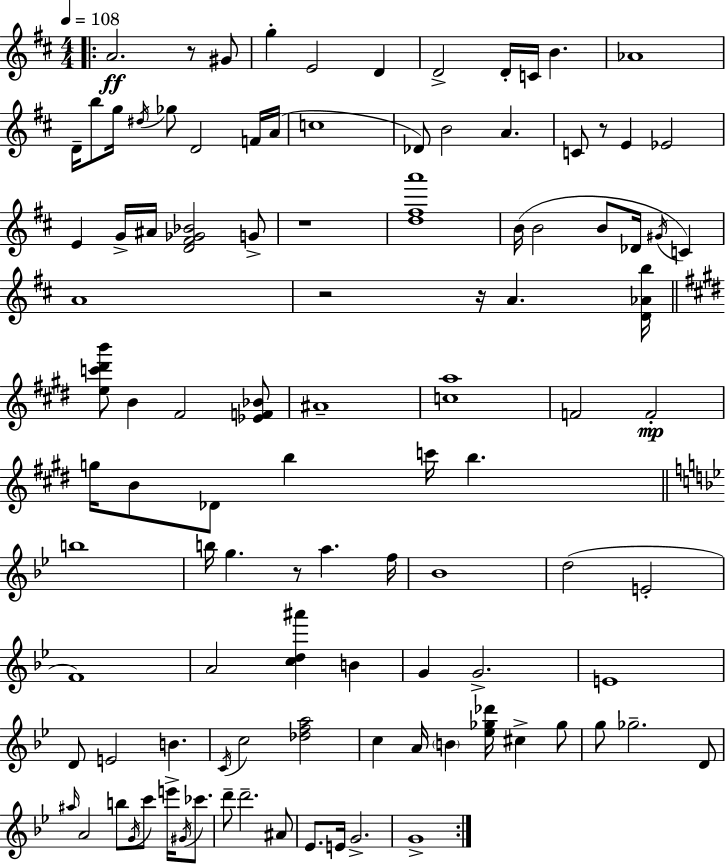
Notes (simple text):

A4/h. R/e G#4/e G5/q E4/h D4/q D4/h D4/s C4/s B4/q. Ab4/w D4/s B5/e G5/s {D#5/s} Gb5/e D4/h F4/s A4/s C5/w Db4/e B4/h A4/q. C4/e R/e E4/q Eb4/h E4/q G4/s A#4/s [D4,F#4,Gb4,Bb4]/h G4/e R/w [D5,F#5,A6]/w B4/s B4/h B4/e Db4/s {G#4/s} C4/q A4/w R/h R/s A4/q. [D4,Ab4,B5]/s [E5,C6,D#6,B6]/e B4/q F#4/h [Eb4,F4,Bb4]/e A#4/w [C5,A5]/w F4/h F4/h G5/s B4/e Db4/e B5/q C6/s B5/q. B5/w B5/s G5/q. R/e A5/q. F5/s Bb4/w D5/h E4/h F4/w A4/h [C5,D5,A#6]/q B4/q G4/q G4/h. E4/w D4/e E4/h B4/q. {C4/s} C5/h [Db5,F5,A5]/h C5/q A4/s B4/q [Eb5,Gb5,Db6]/s C#5/q Gb5/e G5/e Gb5/h. D4/e {A#5/s} A4/h B5/e {G4/s} C6/e E6/s {G#4/s} Cb6/e. D6/e D6/h. A#4/e Eb4/e. E4/s G4/h. G4/w